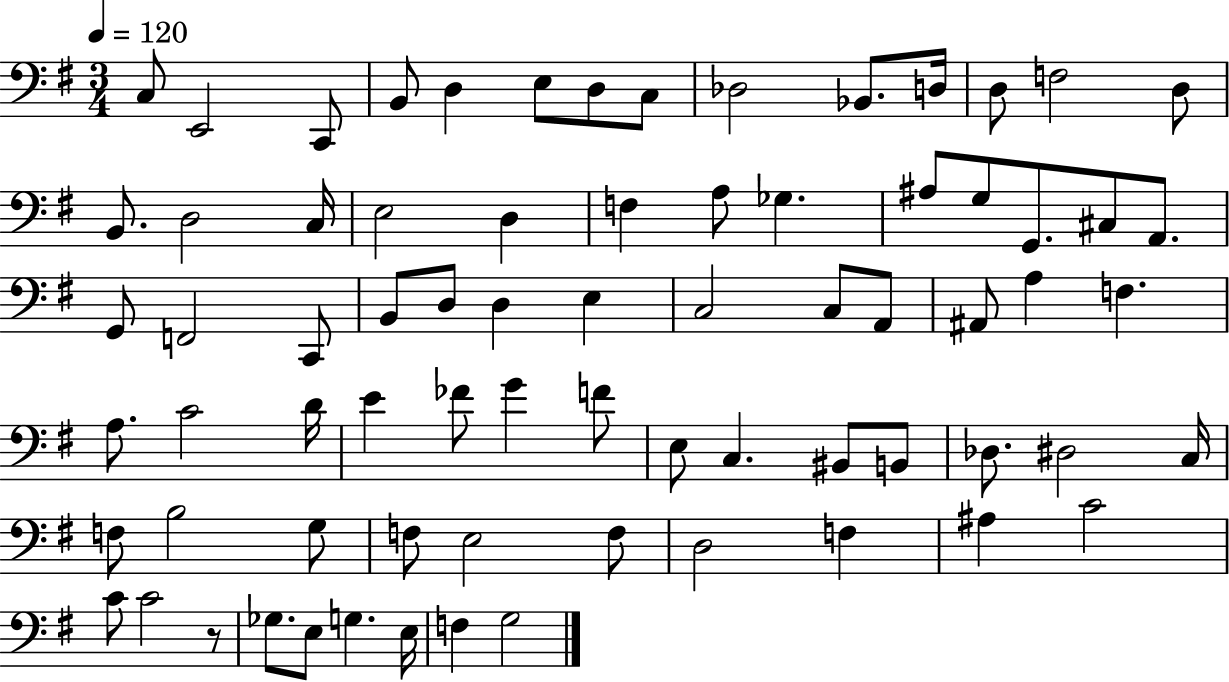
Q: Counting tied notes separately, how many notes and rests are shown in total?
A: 73